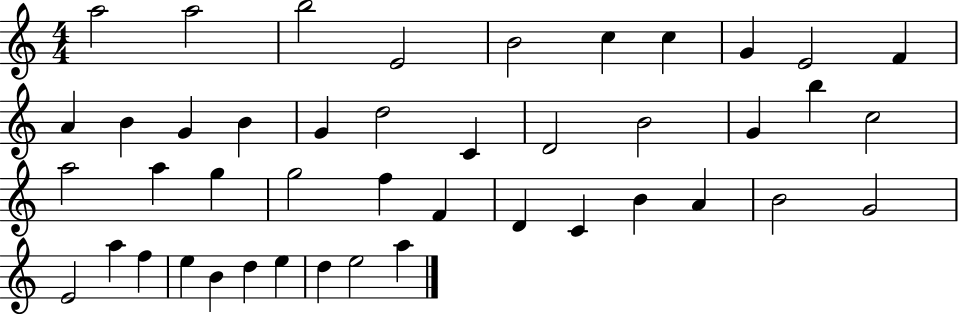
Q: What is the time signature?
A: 4/4